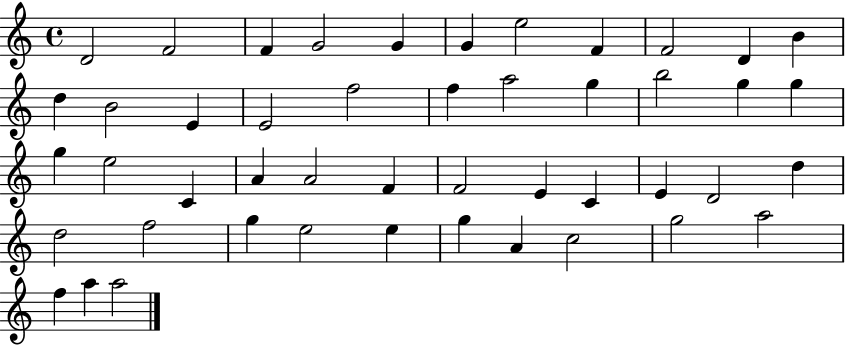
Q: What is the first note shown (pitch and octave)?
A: D4